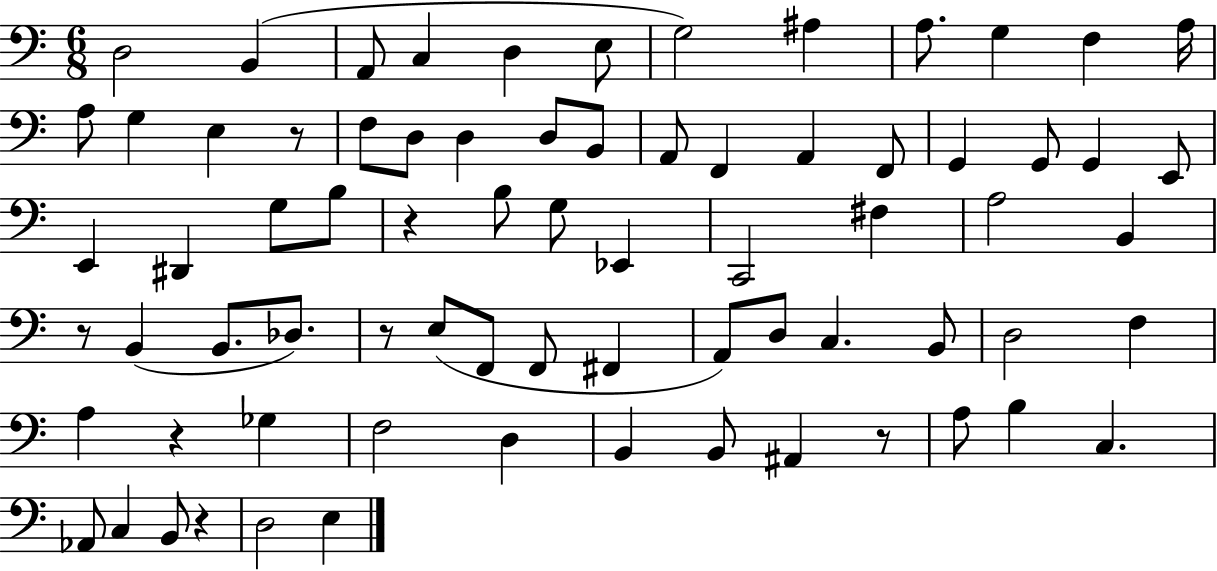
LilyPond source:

{
  \clef bass
  \numericTimeSignature
  \time 6/8
  \key c \major
  d2 b,4( | a,8 c4 d4 e8 | g2) ais4 | a8. g4 f4 a16 | \break a8 g4 e4 r8 | f8 d8 d4 d8 b,8 | a,8 f,4 a,4 f,8 | g,4 g,8 g,4 e,8 | \break e,4 dis,4 g8 b8 | r4 b8 g8 ees,4 | c,2 fis4 | a2 b,4 | \break r8 b,4( b,8. des8.) | r8 e8( f,8 f,8 fis,4 | a,8) d8 c4. b,8 | d2 f4 | \break a4 r4 ges4 | f2 d4 | b,4 b,8 ais,4 r8 | a8 b4 c4. | \break aes,8 c4 b,8 r4 | d2 e4 | \bar "|."
}